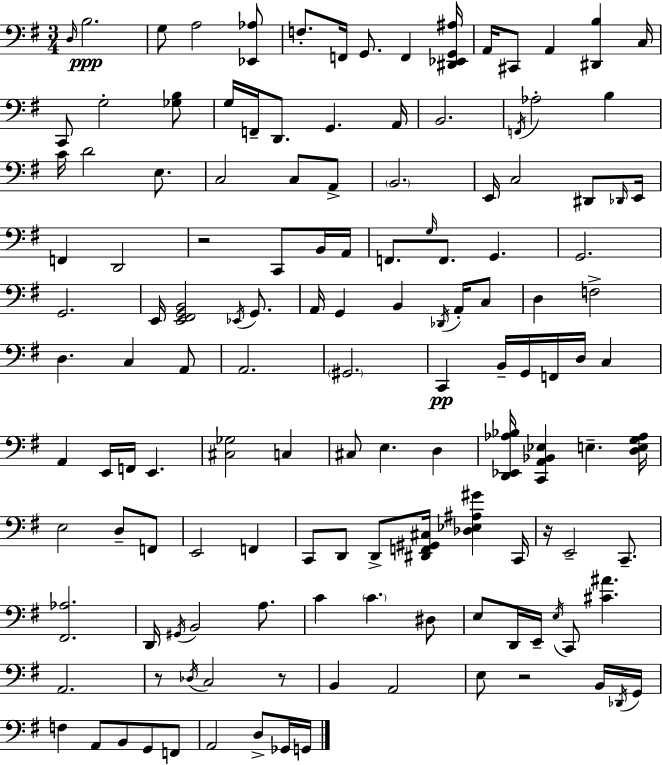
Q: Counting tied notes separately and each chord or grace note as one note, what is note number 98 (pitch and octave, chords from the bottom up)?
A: E2